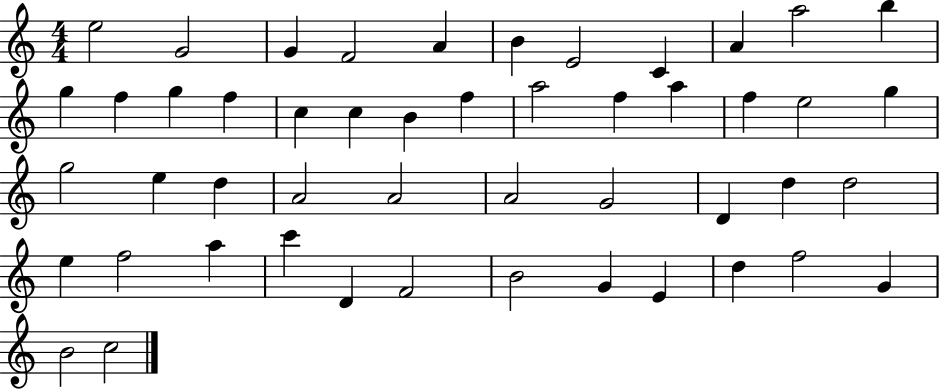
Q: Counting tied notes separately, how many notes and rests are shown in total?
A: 49